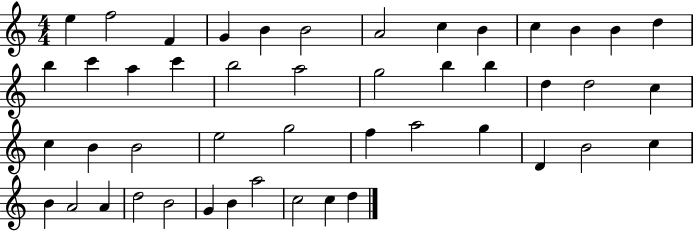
E5/q F5/h F4/q G4/q B4/q B4/h A4/h C5/q B4/q C5/q B4/q B4/q D5/q B5/q C6/q A5/q C6/q B5/h A5/h G5/h B5/q B5/q D5/q D5/h C5/q C5/q B4/q B4/h E5/h G5/h F5/q A5/h G5/q D4/q B4/h C5/q B4/q A4/h A4/q D5/h B4/h G4/q B4/q A5/h C5/h C5/q D5/q